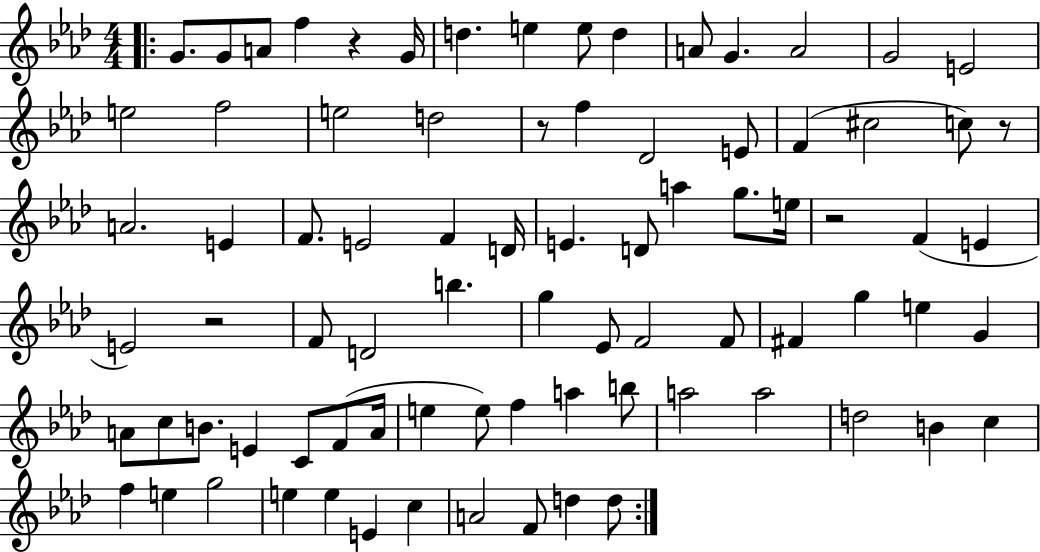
G4/e. G4/e A4/e F5/q R/q G4/s D5/q. E5/q E5/e D5/q A4/e G4/q. A4/h G4/h E4/h E5/h F5/h E5/h D5/h R/e F5/q Db4/h E4/e F4/q C#5/h C5/e R/e A4/h. E4/q F4/e. E4/h F4/q D4/s E4/q. D4/e A5/q G5/e. E5/s R/h F4/q E4/q E4/h R/h F4/e D4/h B5/q. G5/q Eb4/e F4/h F4/e F#4/q G5/q E5/q G4/q A4/e C5/e B4/e. E4/q C4/e F4/e A4/s E5/q E5/e F5/q A5/q B5/e A5/h A5/h D5/h B4/q C5/q F5/q E5/q G5/h E5/q E5/q E4/q C5/q A4/h F4/e D5/q D5/e